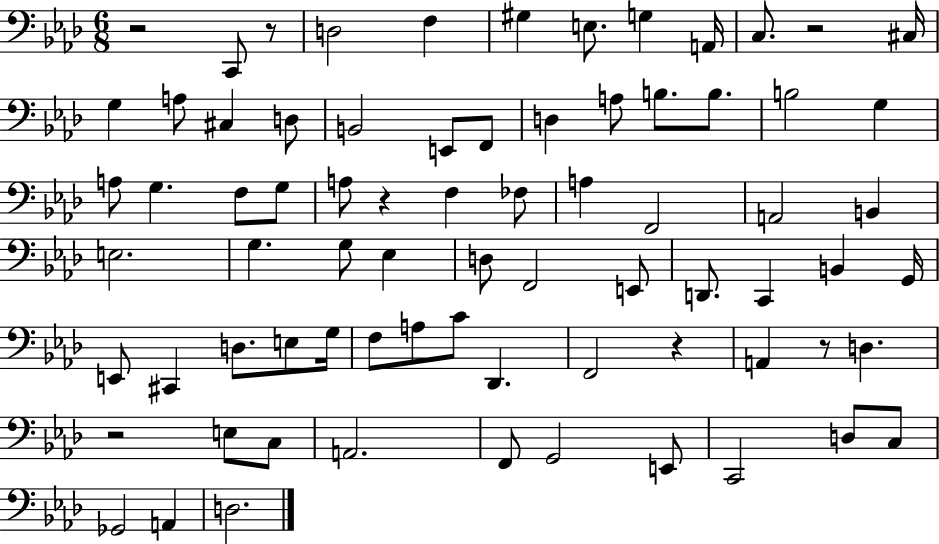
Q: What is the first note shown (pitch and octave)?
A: C2